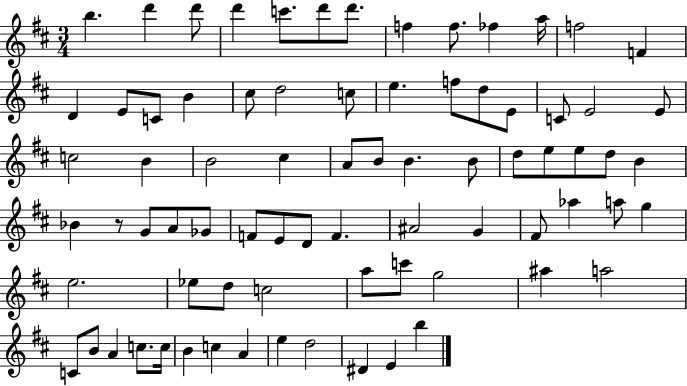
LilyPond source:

{
  \clef treble
  \numericTimeSignature
  \time 3/4
  \key d \major
  b''4. d'''4 d'''8 | d'''4 c'''8. d'''8 d'''8. | f''4 f''8. fes''4 a''16 | f''2 f'4 | \break d'4 e'8 c'8 b'4 | cis''8 d''2 c''8 | e''4. f''8 d''8 e'8 | c'8 e'2 e'8 | \break c''2 b'4 | b'2 cis''4 | a'8 b'8 b'4. b'8 | d''8 e''8 e''8 d''8 b'4 | \break bes'4 r8 g'8 a'8 ges'8 | f'8 e'8 d'8 f'4. | ais'2 g'4 | fis'8 aes''4 a''8 g''4 | \break e''2. | ees''8 d''8 c''2 | a''8 c'''8 g''2 | ais''4 a''2 | \break c'8 b'8 a'4 c''8. c''16 | b'4 c''4 a'4 | e''4 d''2 | dis'4 e'4 b''4 | \break \bar "|."
}